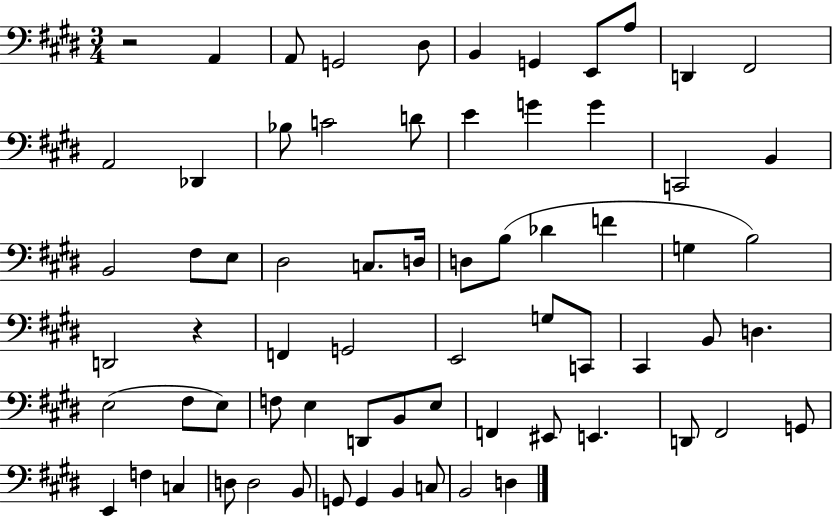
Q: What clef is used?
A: bass